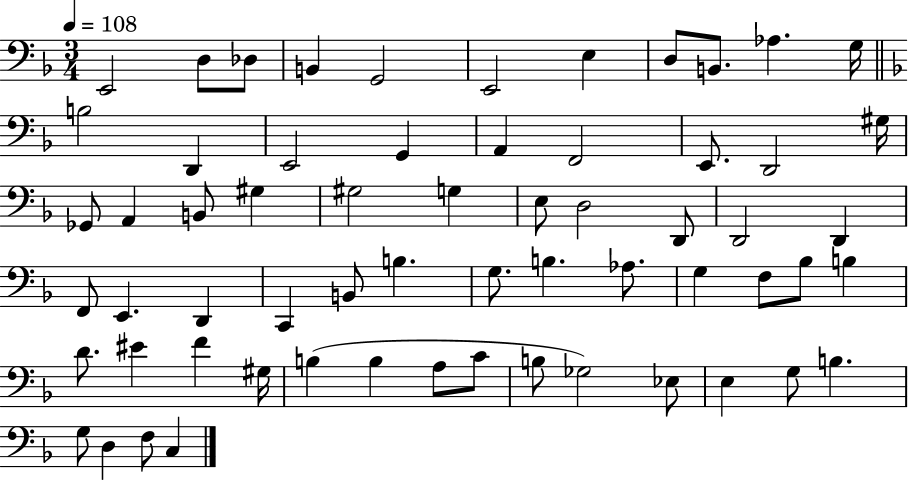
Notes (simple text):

E2/h D3/e Db3/e B2/q G2/h E2/h E3/q D3/e B2/e. Ab3/q. G3/s B3/h D2/q E2/h G2/q A2/q F2/h E2/e. D2/h G#3/s Gb2/e A2/q B2/e G#3/q G#3/h G3/q E3/e D3/h D2/e D2/h D2/q F2/e E2/q. D2/q C2/q B2/e B3/q. G3/e. B3/q. Ab3/e. G3/q F3/e Bb3/e B3/q D4/e. E#4/q F4/q G#3/s B3/q B3/q A3/e C4/e B3/e Gb3/h Eb3/e E3/q G3/e B3/q. G3/e D3/q F3/e C3/q